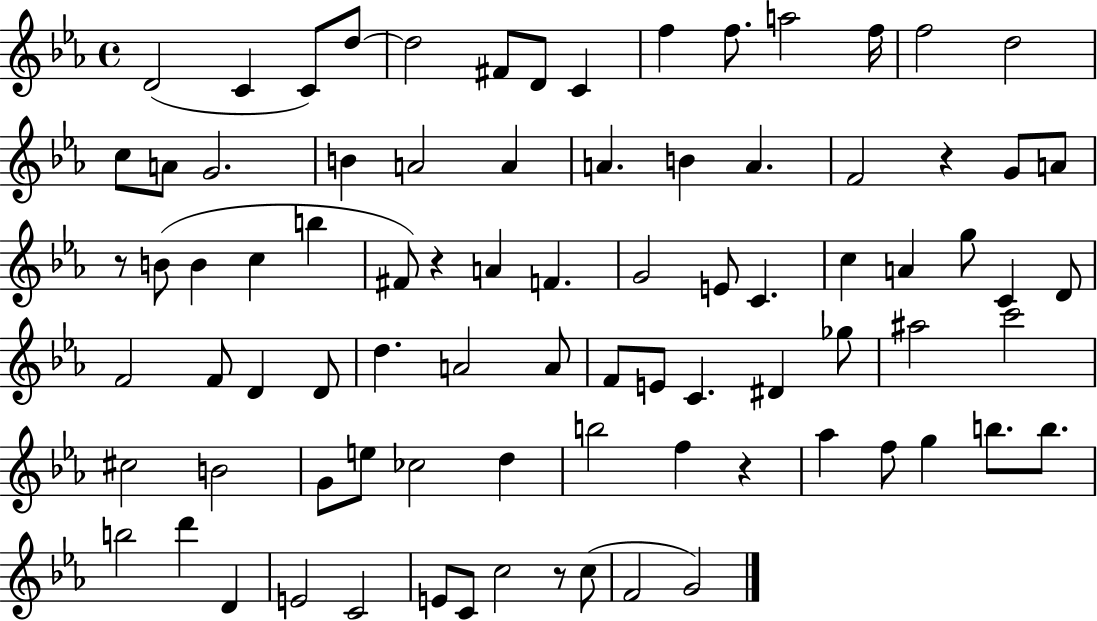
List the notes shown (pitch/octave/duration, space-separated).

D4/h C4/q C4/e D5/e D5/h F#4/e D4/e C4/q F5/q F5/e. A5/h F5/s F5/h D5/h C5/e A4/e G4/h. B4/q A4/h A4/q A4/q. B4/q A4/q. F4/h R/q G4/e A4/e R/e B4/e B4/q C5/q B5/q F#4/e R/q A4/q F4/q. G4/h E4/e C4/q. C5/q A4/q G5/e C4/q D4/e F4/h F4/e D4/q D4/e D5/q. A4/h A4/e F4/e E4/e C4/q. D#4/q Gb5/e A#5/h C6/h C#5/h B4/h G4/e E5/e Cb5/h D5/q B5/h F5/q R/q Ab5/q F5/e G5/q B5/e. B5/e. B5/h D6/q D4/q E4/h C4/h E4/e C4/e C5/h R/e C5/e F4/h G4/h